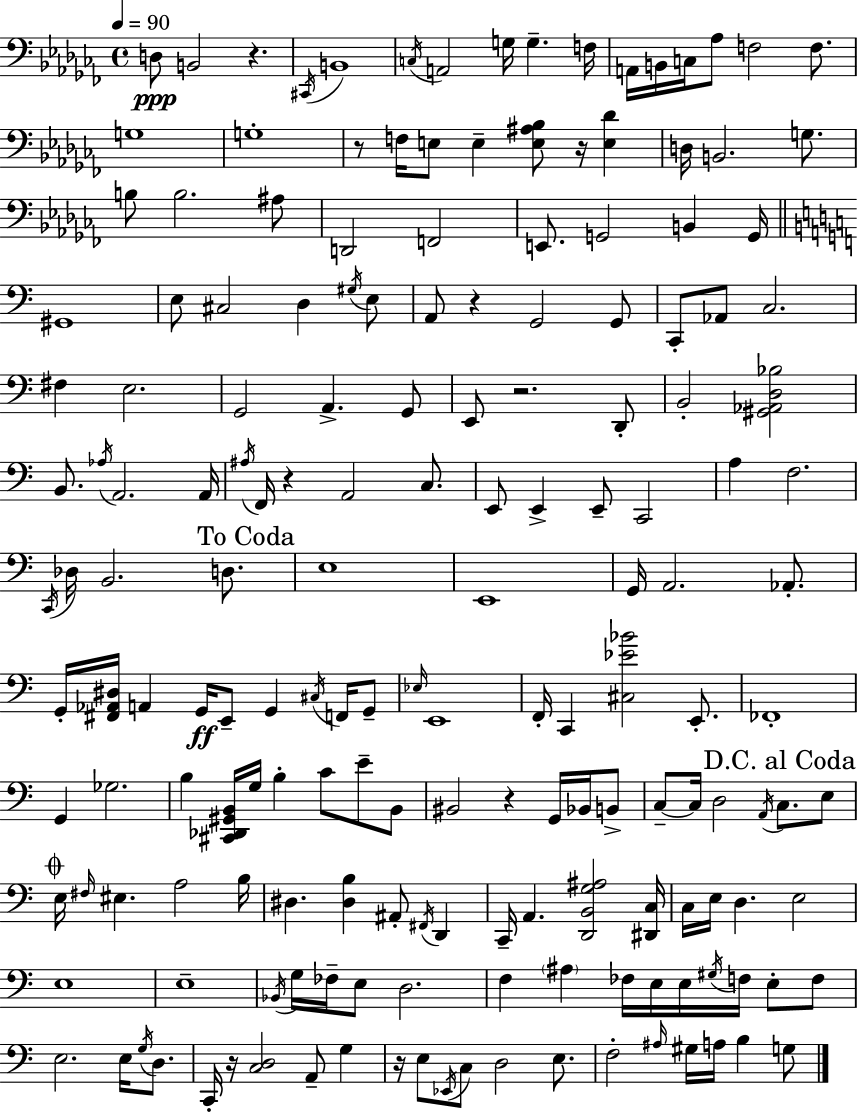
D3/e B2/h R/q. {C#2/s} B2/w {C3/s} A2/h G3/s G3/q. F3/s A2/s B2/s C3/s Ab3/e F3/h F3/e. G3/w G3/w R/e F3/s E3/e E3/q [E3,A#3,Bb3]/e R/s [E3,Db4]/q D3/s B2/h. G3/e. B3/e B3/h. A#3/e D2/h F2/h E2/e. G2/h B2/q G2/s G#2/w E3/e C#3/h D3/q {G#3/s} E3/e A2/e R/q G2/h G2/e C2/e Ab2/e C3/h. F#3/q E3/h. G2/h A2/q. G2/e E2/e R/h. D2/e B2/h [G#2,Ab2,D3,Bb3]/h B2/e. {Ab3/s} A2/h. A2/s {A#3/s} F2/s R/q A2/h C3/e. E2/e E2/q E2/e C2/h A3/q F3/h. {C2/s} Db3/s B2/h. D3/e. E3/w E2/w G2/s A2/h. Ab2/e. G2/s [F#2,Ab2,D#3]/s A2/q G2/s E2/e G2/q {C#3/s} F2/s G2/e {Eb3/s} E2/w F2/s C2/q [C#3,Eb4,Bb4]/h E2/e. Fb2/w G2/q Gb3/h. B3/q [C#2,Db2,G#2,B2]/s G3/s B3/q C4/e E4/e B2/e B#2/h R/q G2/s Bb2/s B2/e C3/e C3/s D3/h {A2/s} C3/e. E3/e E3/s {F#3/s} E#3/q. A3/h B3/s D#3/q. [D#3,B3]/q A#2/e {F#2/s} D2/q C2/s A2/q. [D2,B2,G3,A#3]/h [D#2,C3]/s C3/s E3/s D3/q. E3/h E3/w E3/w {Bb2/s} G3/s Fb3/s E3/e D3/h. F3/q A#3/q Fb3/s E3/s E3/s {G#3/s} F3/s E3/e F3/e E3/h. E3/s {G3/s} D3/e. C2/s R/s [C3,D3]/h A2/e G3/q R/s E3/e {Eb2/s} C3/e D3/h E3/e. F3/h {A#3/s} G#3/s A3/s B3/q G3/e